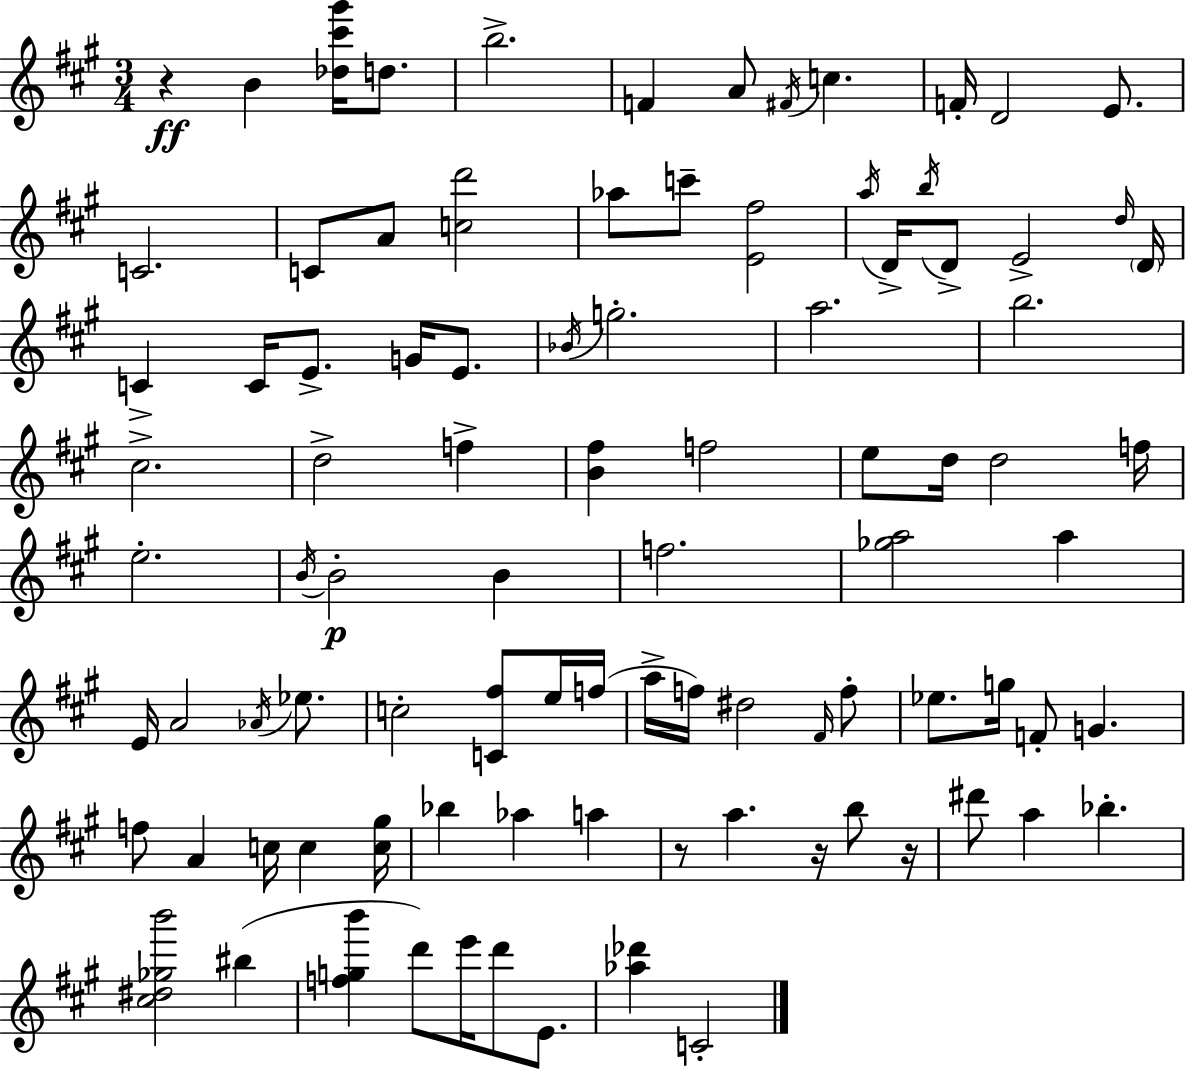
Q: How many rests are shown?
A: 4